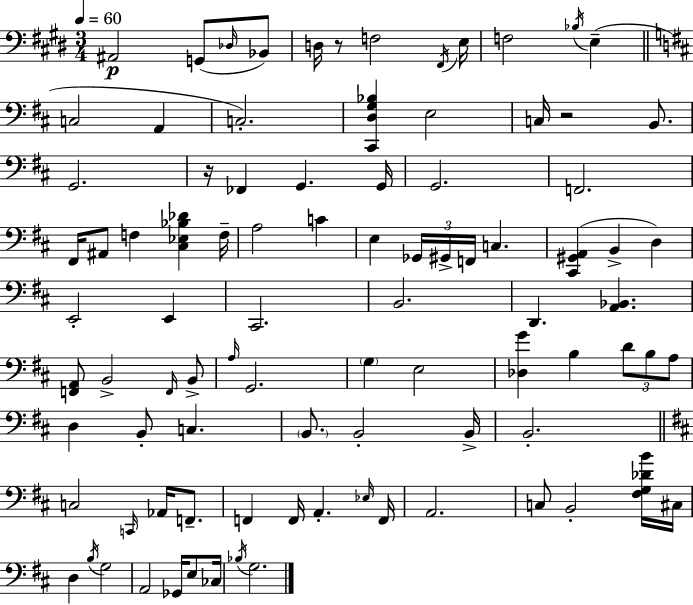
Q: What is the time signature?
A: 3/4